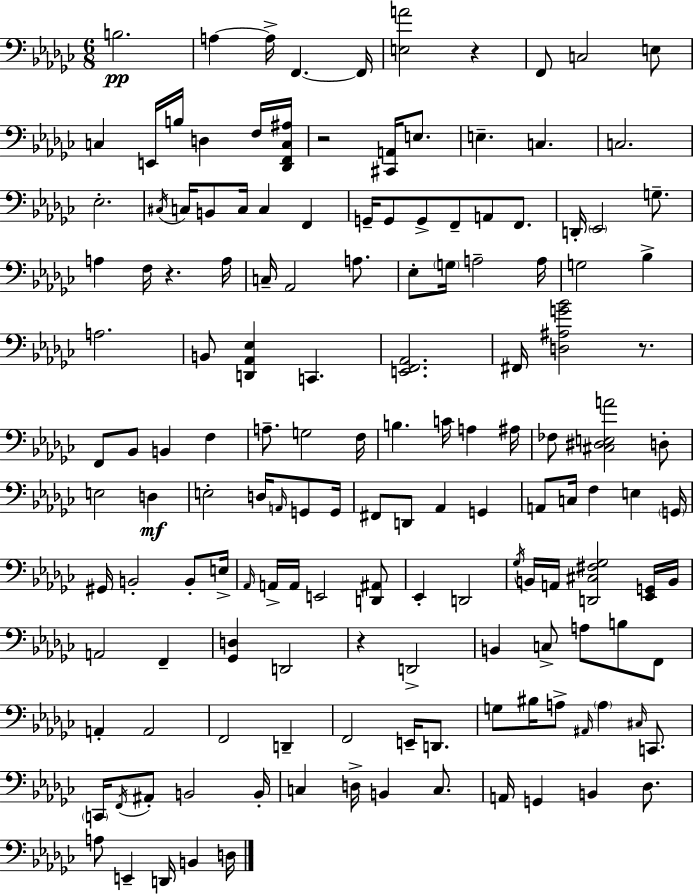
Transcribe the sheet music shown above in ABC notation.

X:1
T:
M:6/8
L:1/8
K:Ebm clef=bass
!pp!=B,6 | =A,2- !accent!=A,/2 F,,3- F,,/2 | [=E,=A]4 z2 | F,, =C,4 =E, |
=C,2 =E,,/2 =B,/2 =D,2 F,/2 [_D,,F,,=C,^A,]/2 | z4 [^C,,=A,,]/2 =E,3/2 | !tenuto!=E,3 =C,3 | =C,6 |
.E,6 | {/^C,/2} =C,/2 =B,, =C,/2 =C,2 F,,2 | !tenuto!=G,,/2 =G,, !accent!=G,, !tenuto!F,, =A,, F,,3/2 | .=D,,/2 E,,4 !tenuto!=G,3/2 |
=A,2 F,/2 z3 =A,/2 | !tenuto!=C,/2 A,,4 =A,3/2 | .E, =G,/2 !tenuto!=A,4 =A,/2 | =G,4 !accent!B,2 |
=A,6 | =B,, [=D,,A,,E,]2 =C,,3 | [=E,,F,,A,,]6 | ^F,,/2 [=D,^A,=GB]4 z3/2 |
F,, B,, =B,,2 F,2 | !tenuto!=A,3/2 =G,4 F,/2 | =B,3 =C/2 =A,2 ^A,/2 | _F, [^C,^D,=E,=A]4 .=D, |
=E,4 !mf!=D,2 | .=E,4 =D,/2 {=A,,/2} =G,, =G,,/2 | ^F,, =D,, A,,2 =G,,2 | =A,, =C,/2 F,2 =E,2 =G,,/2 |
^G,,/2 .=B,,4 .=B,, !accent!=E,/2 | {A,,/2} !accent!=A,,/2 =A,,/2 =E,,4 [=D,,^A,,] | .E,,2 =D,,4 | {/G,/2} =B,,/2 =A,,/2 [=D,,^C,^F,G,]4 [E,,=G,,]/2 =B,,/2 |
=A,,4 !tenuto!F,,2 | [G,,=D,]2 =D,,4 | z2 !accent!=D,,4 | =B,,2 !accent!=C, =A, =B, F,, |
.=A,,2 =A,,4 | F,,4 !tenuto!=D,,2 | F,,4 !tenuto!=E,,/2 =D,,3/2 | =G, ^B,/2 !accent!=A, {^A,,/2} =A,2 {^C,/2} =C,,3/2 |
=C,,/2 {/F,,/2} .^A,, =B,,4 .=B,,/2 | =C,2 !accent!=D,/2 =B,,2 =C,3/2 | =A,,/2 =G,,2 =B,,2 D,3/2 | =A, !tenuto!=E,,2 =D,,/2 =B,,2 =D,/2 |]